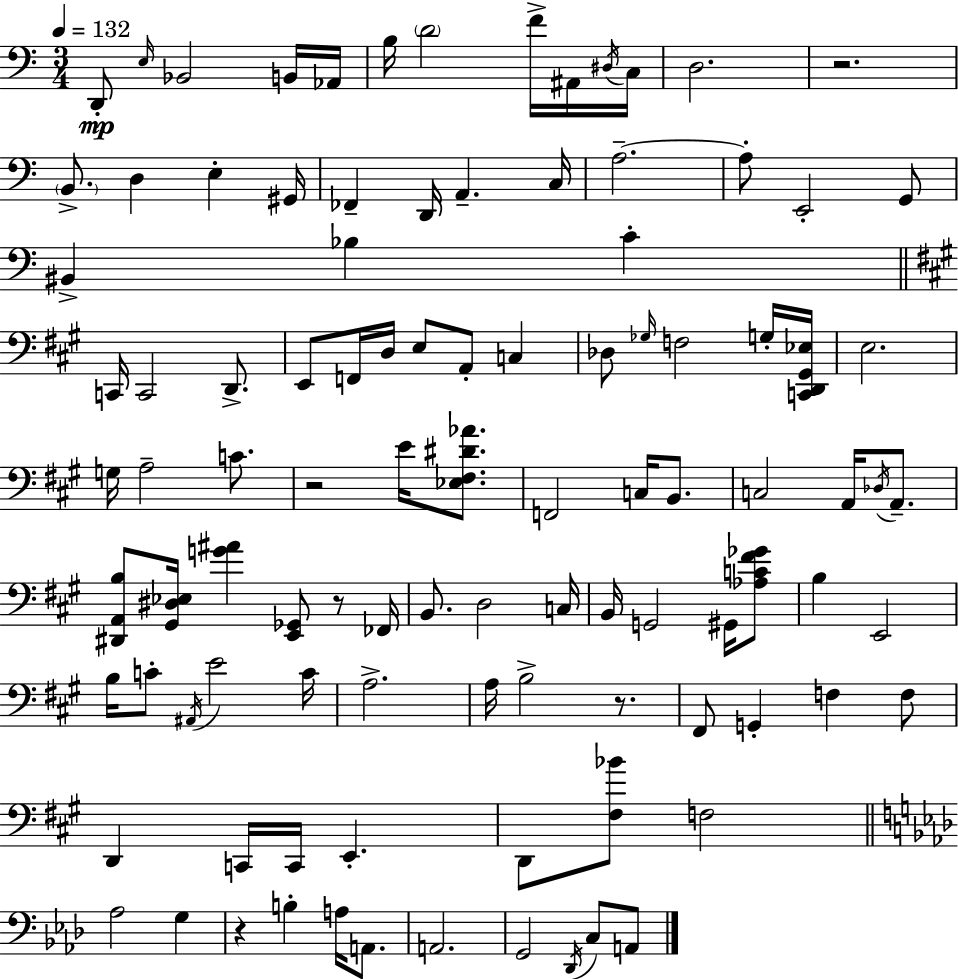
D2/e {E3/s} Bb2/h B2/s Ab2/s B3/s D4/h F4/s A#2/s {D#3/s} C3/s D3/h. R/h. B2/e. D3/q E3/q G#2/s Fb2/q D2/s A2/q. C3/s A3/h. A3/e E2/h G2/e B#2/q Bb3/q C4/q C2/s C2/h D2/e. E2/e F2/s D3/s E3/e A2/e C3/q Db3/e {Gb3/s} F3/h G3/s [C2,D2,G#2,Eb3]/s E3/h. G3/s A3/h C4/e. R/h E4/s [Eb3,F#3,D#4,Ab4]/e. F2/h C3/s B2/e. C3/h A2/s {Db3/s} A2/e. [D#2,A2,B3]/e [G#2,D#3,Eb3]/s [G4,A#4]/q [E2,Gb2]/e R/e Fb2/s B2/e. D3/h C3/s B2/s G2/h G#2/s [Ab3,C4,F#4,Gb4]/e B3/q E2/h B3/s C4/e {A#2/s} E4/h C4/s A3/h. A3/s B3/h R/e. F#2/e G2/q F3/q F3/e D2/q C2/s C2/s E2/q. D2/e [F#3,Bb4]/e F3/h Ab3/h G3/q R/q B3/q A3/s A2/e. A2/h. G2/h {Db2/s} C3/e A2/e